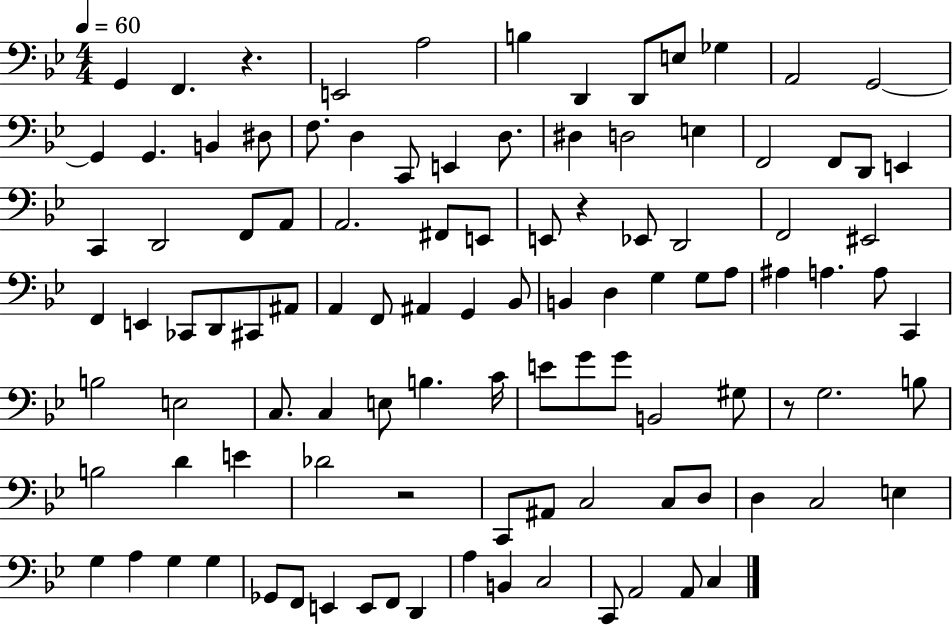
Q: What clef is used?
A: bass